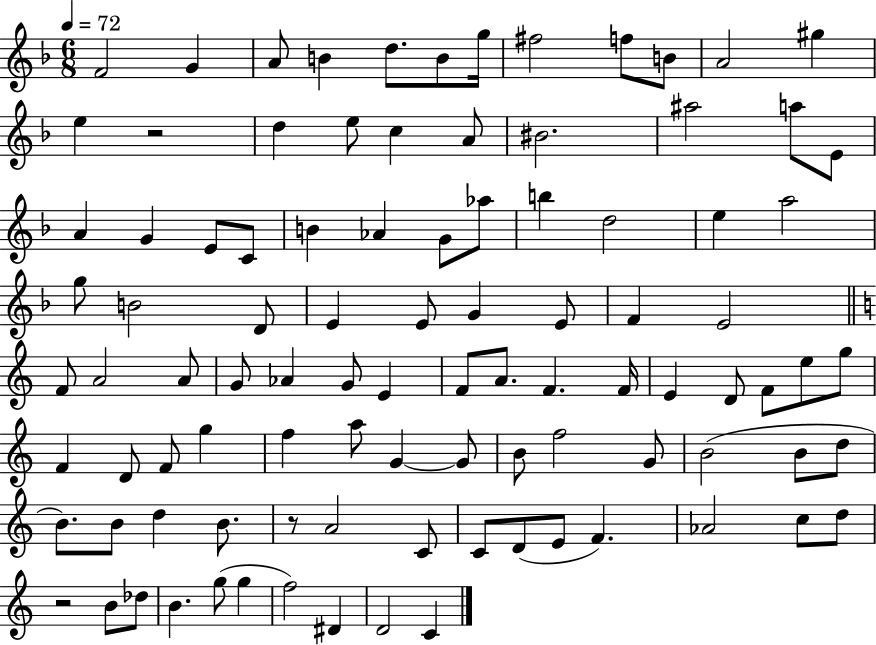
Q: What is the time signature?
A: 6/8